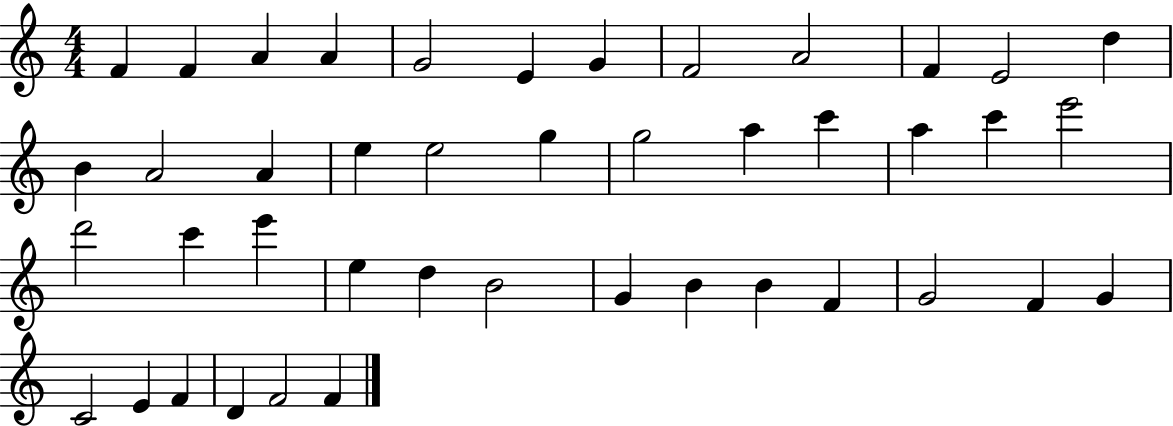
{
  \clef treble
  \numericTimeSignature
  \time 4/4
  \key c \major
  f'4 f'4 a'4 a'4 | g'2 e'4 g'4 | f'2 a'2 | f'4 e'2 d''4 | \break b'4 a'2 a'4 | e''4 e''2 g''4 | g''2 a''4 c'''4 | a''4 c'''4 e'''2 | \break d'''2 c'''4 e'''4 | e''4 d''4 b'2 | g'4 b'4 b'4 f'4 | g'2 f'4 g'4 | \break c'2 e'4 f'4 | d'4 f'2 f'4 | \bar "|."
}